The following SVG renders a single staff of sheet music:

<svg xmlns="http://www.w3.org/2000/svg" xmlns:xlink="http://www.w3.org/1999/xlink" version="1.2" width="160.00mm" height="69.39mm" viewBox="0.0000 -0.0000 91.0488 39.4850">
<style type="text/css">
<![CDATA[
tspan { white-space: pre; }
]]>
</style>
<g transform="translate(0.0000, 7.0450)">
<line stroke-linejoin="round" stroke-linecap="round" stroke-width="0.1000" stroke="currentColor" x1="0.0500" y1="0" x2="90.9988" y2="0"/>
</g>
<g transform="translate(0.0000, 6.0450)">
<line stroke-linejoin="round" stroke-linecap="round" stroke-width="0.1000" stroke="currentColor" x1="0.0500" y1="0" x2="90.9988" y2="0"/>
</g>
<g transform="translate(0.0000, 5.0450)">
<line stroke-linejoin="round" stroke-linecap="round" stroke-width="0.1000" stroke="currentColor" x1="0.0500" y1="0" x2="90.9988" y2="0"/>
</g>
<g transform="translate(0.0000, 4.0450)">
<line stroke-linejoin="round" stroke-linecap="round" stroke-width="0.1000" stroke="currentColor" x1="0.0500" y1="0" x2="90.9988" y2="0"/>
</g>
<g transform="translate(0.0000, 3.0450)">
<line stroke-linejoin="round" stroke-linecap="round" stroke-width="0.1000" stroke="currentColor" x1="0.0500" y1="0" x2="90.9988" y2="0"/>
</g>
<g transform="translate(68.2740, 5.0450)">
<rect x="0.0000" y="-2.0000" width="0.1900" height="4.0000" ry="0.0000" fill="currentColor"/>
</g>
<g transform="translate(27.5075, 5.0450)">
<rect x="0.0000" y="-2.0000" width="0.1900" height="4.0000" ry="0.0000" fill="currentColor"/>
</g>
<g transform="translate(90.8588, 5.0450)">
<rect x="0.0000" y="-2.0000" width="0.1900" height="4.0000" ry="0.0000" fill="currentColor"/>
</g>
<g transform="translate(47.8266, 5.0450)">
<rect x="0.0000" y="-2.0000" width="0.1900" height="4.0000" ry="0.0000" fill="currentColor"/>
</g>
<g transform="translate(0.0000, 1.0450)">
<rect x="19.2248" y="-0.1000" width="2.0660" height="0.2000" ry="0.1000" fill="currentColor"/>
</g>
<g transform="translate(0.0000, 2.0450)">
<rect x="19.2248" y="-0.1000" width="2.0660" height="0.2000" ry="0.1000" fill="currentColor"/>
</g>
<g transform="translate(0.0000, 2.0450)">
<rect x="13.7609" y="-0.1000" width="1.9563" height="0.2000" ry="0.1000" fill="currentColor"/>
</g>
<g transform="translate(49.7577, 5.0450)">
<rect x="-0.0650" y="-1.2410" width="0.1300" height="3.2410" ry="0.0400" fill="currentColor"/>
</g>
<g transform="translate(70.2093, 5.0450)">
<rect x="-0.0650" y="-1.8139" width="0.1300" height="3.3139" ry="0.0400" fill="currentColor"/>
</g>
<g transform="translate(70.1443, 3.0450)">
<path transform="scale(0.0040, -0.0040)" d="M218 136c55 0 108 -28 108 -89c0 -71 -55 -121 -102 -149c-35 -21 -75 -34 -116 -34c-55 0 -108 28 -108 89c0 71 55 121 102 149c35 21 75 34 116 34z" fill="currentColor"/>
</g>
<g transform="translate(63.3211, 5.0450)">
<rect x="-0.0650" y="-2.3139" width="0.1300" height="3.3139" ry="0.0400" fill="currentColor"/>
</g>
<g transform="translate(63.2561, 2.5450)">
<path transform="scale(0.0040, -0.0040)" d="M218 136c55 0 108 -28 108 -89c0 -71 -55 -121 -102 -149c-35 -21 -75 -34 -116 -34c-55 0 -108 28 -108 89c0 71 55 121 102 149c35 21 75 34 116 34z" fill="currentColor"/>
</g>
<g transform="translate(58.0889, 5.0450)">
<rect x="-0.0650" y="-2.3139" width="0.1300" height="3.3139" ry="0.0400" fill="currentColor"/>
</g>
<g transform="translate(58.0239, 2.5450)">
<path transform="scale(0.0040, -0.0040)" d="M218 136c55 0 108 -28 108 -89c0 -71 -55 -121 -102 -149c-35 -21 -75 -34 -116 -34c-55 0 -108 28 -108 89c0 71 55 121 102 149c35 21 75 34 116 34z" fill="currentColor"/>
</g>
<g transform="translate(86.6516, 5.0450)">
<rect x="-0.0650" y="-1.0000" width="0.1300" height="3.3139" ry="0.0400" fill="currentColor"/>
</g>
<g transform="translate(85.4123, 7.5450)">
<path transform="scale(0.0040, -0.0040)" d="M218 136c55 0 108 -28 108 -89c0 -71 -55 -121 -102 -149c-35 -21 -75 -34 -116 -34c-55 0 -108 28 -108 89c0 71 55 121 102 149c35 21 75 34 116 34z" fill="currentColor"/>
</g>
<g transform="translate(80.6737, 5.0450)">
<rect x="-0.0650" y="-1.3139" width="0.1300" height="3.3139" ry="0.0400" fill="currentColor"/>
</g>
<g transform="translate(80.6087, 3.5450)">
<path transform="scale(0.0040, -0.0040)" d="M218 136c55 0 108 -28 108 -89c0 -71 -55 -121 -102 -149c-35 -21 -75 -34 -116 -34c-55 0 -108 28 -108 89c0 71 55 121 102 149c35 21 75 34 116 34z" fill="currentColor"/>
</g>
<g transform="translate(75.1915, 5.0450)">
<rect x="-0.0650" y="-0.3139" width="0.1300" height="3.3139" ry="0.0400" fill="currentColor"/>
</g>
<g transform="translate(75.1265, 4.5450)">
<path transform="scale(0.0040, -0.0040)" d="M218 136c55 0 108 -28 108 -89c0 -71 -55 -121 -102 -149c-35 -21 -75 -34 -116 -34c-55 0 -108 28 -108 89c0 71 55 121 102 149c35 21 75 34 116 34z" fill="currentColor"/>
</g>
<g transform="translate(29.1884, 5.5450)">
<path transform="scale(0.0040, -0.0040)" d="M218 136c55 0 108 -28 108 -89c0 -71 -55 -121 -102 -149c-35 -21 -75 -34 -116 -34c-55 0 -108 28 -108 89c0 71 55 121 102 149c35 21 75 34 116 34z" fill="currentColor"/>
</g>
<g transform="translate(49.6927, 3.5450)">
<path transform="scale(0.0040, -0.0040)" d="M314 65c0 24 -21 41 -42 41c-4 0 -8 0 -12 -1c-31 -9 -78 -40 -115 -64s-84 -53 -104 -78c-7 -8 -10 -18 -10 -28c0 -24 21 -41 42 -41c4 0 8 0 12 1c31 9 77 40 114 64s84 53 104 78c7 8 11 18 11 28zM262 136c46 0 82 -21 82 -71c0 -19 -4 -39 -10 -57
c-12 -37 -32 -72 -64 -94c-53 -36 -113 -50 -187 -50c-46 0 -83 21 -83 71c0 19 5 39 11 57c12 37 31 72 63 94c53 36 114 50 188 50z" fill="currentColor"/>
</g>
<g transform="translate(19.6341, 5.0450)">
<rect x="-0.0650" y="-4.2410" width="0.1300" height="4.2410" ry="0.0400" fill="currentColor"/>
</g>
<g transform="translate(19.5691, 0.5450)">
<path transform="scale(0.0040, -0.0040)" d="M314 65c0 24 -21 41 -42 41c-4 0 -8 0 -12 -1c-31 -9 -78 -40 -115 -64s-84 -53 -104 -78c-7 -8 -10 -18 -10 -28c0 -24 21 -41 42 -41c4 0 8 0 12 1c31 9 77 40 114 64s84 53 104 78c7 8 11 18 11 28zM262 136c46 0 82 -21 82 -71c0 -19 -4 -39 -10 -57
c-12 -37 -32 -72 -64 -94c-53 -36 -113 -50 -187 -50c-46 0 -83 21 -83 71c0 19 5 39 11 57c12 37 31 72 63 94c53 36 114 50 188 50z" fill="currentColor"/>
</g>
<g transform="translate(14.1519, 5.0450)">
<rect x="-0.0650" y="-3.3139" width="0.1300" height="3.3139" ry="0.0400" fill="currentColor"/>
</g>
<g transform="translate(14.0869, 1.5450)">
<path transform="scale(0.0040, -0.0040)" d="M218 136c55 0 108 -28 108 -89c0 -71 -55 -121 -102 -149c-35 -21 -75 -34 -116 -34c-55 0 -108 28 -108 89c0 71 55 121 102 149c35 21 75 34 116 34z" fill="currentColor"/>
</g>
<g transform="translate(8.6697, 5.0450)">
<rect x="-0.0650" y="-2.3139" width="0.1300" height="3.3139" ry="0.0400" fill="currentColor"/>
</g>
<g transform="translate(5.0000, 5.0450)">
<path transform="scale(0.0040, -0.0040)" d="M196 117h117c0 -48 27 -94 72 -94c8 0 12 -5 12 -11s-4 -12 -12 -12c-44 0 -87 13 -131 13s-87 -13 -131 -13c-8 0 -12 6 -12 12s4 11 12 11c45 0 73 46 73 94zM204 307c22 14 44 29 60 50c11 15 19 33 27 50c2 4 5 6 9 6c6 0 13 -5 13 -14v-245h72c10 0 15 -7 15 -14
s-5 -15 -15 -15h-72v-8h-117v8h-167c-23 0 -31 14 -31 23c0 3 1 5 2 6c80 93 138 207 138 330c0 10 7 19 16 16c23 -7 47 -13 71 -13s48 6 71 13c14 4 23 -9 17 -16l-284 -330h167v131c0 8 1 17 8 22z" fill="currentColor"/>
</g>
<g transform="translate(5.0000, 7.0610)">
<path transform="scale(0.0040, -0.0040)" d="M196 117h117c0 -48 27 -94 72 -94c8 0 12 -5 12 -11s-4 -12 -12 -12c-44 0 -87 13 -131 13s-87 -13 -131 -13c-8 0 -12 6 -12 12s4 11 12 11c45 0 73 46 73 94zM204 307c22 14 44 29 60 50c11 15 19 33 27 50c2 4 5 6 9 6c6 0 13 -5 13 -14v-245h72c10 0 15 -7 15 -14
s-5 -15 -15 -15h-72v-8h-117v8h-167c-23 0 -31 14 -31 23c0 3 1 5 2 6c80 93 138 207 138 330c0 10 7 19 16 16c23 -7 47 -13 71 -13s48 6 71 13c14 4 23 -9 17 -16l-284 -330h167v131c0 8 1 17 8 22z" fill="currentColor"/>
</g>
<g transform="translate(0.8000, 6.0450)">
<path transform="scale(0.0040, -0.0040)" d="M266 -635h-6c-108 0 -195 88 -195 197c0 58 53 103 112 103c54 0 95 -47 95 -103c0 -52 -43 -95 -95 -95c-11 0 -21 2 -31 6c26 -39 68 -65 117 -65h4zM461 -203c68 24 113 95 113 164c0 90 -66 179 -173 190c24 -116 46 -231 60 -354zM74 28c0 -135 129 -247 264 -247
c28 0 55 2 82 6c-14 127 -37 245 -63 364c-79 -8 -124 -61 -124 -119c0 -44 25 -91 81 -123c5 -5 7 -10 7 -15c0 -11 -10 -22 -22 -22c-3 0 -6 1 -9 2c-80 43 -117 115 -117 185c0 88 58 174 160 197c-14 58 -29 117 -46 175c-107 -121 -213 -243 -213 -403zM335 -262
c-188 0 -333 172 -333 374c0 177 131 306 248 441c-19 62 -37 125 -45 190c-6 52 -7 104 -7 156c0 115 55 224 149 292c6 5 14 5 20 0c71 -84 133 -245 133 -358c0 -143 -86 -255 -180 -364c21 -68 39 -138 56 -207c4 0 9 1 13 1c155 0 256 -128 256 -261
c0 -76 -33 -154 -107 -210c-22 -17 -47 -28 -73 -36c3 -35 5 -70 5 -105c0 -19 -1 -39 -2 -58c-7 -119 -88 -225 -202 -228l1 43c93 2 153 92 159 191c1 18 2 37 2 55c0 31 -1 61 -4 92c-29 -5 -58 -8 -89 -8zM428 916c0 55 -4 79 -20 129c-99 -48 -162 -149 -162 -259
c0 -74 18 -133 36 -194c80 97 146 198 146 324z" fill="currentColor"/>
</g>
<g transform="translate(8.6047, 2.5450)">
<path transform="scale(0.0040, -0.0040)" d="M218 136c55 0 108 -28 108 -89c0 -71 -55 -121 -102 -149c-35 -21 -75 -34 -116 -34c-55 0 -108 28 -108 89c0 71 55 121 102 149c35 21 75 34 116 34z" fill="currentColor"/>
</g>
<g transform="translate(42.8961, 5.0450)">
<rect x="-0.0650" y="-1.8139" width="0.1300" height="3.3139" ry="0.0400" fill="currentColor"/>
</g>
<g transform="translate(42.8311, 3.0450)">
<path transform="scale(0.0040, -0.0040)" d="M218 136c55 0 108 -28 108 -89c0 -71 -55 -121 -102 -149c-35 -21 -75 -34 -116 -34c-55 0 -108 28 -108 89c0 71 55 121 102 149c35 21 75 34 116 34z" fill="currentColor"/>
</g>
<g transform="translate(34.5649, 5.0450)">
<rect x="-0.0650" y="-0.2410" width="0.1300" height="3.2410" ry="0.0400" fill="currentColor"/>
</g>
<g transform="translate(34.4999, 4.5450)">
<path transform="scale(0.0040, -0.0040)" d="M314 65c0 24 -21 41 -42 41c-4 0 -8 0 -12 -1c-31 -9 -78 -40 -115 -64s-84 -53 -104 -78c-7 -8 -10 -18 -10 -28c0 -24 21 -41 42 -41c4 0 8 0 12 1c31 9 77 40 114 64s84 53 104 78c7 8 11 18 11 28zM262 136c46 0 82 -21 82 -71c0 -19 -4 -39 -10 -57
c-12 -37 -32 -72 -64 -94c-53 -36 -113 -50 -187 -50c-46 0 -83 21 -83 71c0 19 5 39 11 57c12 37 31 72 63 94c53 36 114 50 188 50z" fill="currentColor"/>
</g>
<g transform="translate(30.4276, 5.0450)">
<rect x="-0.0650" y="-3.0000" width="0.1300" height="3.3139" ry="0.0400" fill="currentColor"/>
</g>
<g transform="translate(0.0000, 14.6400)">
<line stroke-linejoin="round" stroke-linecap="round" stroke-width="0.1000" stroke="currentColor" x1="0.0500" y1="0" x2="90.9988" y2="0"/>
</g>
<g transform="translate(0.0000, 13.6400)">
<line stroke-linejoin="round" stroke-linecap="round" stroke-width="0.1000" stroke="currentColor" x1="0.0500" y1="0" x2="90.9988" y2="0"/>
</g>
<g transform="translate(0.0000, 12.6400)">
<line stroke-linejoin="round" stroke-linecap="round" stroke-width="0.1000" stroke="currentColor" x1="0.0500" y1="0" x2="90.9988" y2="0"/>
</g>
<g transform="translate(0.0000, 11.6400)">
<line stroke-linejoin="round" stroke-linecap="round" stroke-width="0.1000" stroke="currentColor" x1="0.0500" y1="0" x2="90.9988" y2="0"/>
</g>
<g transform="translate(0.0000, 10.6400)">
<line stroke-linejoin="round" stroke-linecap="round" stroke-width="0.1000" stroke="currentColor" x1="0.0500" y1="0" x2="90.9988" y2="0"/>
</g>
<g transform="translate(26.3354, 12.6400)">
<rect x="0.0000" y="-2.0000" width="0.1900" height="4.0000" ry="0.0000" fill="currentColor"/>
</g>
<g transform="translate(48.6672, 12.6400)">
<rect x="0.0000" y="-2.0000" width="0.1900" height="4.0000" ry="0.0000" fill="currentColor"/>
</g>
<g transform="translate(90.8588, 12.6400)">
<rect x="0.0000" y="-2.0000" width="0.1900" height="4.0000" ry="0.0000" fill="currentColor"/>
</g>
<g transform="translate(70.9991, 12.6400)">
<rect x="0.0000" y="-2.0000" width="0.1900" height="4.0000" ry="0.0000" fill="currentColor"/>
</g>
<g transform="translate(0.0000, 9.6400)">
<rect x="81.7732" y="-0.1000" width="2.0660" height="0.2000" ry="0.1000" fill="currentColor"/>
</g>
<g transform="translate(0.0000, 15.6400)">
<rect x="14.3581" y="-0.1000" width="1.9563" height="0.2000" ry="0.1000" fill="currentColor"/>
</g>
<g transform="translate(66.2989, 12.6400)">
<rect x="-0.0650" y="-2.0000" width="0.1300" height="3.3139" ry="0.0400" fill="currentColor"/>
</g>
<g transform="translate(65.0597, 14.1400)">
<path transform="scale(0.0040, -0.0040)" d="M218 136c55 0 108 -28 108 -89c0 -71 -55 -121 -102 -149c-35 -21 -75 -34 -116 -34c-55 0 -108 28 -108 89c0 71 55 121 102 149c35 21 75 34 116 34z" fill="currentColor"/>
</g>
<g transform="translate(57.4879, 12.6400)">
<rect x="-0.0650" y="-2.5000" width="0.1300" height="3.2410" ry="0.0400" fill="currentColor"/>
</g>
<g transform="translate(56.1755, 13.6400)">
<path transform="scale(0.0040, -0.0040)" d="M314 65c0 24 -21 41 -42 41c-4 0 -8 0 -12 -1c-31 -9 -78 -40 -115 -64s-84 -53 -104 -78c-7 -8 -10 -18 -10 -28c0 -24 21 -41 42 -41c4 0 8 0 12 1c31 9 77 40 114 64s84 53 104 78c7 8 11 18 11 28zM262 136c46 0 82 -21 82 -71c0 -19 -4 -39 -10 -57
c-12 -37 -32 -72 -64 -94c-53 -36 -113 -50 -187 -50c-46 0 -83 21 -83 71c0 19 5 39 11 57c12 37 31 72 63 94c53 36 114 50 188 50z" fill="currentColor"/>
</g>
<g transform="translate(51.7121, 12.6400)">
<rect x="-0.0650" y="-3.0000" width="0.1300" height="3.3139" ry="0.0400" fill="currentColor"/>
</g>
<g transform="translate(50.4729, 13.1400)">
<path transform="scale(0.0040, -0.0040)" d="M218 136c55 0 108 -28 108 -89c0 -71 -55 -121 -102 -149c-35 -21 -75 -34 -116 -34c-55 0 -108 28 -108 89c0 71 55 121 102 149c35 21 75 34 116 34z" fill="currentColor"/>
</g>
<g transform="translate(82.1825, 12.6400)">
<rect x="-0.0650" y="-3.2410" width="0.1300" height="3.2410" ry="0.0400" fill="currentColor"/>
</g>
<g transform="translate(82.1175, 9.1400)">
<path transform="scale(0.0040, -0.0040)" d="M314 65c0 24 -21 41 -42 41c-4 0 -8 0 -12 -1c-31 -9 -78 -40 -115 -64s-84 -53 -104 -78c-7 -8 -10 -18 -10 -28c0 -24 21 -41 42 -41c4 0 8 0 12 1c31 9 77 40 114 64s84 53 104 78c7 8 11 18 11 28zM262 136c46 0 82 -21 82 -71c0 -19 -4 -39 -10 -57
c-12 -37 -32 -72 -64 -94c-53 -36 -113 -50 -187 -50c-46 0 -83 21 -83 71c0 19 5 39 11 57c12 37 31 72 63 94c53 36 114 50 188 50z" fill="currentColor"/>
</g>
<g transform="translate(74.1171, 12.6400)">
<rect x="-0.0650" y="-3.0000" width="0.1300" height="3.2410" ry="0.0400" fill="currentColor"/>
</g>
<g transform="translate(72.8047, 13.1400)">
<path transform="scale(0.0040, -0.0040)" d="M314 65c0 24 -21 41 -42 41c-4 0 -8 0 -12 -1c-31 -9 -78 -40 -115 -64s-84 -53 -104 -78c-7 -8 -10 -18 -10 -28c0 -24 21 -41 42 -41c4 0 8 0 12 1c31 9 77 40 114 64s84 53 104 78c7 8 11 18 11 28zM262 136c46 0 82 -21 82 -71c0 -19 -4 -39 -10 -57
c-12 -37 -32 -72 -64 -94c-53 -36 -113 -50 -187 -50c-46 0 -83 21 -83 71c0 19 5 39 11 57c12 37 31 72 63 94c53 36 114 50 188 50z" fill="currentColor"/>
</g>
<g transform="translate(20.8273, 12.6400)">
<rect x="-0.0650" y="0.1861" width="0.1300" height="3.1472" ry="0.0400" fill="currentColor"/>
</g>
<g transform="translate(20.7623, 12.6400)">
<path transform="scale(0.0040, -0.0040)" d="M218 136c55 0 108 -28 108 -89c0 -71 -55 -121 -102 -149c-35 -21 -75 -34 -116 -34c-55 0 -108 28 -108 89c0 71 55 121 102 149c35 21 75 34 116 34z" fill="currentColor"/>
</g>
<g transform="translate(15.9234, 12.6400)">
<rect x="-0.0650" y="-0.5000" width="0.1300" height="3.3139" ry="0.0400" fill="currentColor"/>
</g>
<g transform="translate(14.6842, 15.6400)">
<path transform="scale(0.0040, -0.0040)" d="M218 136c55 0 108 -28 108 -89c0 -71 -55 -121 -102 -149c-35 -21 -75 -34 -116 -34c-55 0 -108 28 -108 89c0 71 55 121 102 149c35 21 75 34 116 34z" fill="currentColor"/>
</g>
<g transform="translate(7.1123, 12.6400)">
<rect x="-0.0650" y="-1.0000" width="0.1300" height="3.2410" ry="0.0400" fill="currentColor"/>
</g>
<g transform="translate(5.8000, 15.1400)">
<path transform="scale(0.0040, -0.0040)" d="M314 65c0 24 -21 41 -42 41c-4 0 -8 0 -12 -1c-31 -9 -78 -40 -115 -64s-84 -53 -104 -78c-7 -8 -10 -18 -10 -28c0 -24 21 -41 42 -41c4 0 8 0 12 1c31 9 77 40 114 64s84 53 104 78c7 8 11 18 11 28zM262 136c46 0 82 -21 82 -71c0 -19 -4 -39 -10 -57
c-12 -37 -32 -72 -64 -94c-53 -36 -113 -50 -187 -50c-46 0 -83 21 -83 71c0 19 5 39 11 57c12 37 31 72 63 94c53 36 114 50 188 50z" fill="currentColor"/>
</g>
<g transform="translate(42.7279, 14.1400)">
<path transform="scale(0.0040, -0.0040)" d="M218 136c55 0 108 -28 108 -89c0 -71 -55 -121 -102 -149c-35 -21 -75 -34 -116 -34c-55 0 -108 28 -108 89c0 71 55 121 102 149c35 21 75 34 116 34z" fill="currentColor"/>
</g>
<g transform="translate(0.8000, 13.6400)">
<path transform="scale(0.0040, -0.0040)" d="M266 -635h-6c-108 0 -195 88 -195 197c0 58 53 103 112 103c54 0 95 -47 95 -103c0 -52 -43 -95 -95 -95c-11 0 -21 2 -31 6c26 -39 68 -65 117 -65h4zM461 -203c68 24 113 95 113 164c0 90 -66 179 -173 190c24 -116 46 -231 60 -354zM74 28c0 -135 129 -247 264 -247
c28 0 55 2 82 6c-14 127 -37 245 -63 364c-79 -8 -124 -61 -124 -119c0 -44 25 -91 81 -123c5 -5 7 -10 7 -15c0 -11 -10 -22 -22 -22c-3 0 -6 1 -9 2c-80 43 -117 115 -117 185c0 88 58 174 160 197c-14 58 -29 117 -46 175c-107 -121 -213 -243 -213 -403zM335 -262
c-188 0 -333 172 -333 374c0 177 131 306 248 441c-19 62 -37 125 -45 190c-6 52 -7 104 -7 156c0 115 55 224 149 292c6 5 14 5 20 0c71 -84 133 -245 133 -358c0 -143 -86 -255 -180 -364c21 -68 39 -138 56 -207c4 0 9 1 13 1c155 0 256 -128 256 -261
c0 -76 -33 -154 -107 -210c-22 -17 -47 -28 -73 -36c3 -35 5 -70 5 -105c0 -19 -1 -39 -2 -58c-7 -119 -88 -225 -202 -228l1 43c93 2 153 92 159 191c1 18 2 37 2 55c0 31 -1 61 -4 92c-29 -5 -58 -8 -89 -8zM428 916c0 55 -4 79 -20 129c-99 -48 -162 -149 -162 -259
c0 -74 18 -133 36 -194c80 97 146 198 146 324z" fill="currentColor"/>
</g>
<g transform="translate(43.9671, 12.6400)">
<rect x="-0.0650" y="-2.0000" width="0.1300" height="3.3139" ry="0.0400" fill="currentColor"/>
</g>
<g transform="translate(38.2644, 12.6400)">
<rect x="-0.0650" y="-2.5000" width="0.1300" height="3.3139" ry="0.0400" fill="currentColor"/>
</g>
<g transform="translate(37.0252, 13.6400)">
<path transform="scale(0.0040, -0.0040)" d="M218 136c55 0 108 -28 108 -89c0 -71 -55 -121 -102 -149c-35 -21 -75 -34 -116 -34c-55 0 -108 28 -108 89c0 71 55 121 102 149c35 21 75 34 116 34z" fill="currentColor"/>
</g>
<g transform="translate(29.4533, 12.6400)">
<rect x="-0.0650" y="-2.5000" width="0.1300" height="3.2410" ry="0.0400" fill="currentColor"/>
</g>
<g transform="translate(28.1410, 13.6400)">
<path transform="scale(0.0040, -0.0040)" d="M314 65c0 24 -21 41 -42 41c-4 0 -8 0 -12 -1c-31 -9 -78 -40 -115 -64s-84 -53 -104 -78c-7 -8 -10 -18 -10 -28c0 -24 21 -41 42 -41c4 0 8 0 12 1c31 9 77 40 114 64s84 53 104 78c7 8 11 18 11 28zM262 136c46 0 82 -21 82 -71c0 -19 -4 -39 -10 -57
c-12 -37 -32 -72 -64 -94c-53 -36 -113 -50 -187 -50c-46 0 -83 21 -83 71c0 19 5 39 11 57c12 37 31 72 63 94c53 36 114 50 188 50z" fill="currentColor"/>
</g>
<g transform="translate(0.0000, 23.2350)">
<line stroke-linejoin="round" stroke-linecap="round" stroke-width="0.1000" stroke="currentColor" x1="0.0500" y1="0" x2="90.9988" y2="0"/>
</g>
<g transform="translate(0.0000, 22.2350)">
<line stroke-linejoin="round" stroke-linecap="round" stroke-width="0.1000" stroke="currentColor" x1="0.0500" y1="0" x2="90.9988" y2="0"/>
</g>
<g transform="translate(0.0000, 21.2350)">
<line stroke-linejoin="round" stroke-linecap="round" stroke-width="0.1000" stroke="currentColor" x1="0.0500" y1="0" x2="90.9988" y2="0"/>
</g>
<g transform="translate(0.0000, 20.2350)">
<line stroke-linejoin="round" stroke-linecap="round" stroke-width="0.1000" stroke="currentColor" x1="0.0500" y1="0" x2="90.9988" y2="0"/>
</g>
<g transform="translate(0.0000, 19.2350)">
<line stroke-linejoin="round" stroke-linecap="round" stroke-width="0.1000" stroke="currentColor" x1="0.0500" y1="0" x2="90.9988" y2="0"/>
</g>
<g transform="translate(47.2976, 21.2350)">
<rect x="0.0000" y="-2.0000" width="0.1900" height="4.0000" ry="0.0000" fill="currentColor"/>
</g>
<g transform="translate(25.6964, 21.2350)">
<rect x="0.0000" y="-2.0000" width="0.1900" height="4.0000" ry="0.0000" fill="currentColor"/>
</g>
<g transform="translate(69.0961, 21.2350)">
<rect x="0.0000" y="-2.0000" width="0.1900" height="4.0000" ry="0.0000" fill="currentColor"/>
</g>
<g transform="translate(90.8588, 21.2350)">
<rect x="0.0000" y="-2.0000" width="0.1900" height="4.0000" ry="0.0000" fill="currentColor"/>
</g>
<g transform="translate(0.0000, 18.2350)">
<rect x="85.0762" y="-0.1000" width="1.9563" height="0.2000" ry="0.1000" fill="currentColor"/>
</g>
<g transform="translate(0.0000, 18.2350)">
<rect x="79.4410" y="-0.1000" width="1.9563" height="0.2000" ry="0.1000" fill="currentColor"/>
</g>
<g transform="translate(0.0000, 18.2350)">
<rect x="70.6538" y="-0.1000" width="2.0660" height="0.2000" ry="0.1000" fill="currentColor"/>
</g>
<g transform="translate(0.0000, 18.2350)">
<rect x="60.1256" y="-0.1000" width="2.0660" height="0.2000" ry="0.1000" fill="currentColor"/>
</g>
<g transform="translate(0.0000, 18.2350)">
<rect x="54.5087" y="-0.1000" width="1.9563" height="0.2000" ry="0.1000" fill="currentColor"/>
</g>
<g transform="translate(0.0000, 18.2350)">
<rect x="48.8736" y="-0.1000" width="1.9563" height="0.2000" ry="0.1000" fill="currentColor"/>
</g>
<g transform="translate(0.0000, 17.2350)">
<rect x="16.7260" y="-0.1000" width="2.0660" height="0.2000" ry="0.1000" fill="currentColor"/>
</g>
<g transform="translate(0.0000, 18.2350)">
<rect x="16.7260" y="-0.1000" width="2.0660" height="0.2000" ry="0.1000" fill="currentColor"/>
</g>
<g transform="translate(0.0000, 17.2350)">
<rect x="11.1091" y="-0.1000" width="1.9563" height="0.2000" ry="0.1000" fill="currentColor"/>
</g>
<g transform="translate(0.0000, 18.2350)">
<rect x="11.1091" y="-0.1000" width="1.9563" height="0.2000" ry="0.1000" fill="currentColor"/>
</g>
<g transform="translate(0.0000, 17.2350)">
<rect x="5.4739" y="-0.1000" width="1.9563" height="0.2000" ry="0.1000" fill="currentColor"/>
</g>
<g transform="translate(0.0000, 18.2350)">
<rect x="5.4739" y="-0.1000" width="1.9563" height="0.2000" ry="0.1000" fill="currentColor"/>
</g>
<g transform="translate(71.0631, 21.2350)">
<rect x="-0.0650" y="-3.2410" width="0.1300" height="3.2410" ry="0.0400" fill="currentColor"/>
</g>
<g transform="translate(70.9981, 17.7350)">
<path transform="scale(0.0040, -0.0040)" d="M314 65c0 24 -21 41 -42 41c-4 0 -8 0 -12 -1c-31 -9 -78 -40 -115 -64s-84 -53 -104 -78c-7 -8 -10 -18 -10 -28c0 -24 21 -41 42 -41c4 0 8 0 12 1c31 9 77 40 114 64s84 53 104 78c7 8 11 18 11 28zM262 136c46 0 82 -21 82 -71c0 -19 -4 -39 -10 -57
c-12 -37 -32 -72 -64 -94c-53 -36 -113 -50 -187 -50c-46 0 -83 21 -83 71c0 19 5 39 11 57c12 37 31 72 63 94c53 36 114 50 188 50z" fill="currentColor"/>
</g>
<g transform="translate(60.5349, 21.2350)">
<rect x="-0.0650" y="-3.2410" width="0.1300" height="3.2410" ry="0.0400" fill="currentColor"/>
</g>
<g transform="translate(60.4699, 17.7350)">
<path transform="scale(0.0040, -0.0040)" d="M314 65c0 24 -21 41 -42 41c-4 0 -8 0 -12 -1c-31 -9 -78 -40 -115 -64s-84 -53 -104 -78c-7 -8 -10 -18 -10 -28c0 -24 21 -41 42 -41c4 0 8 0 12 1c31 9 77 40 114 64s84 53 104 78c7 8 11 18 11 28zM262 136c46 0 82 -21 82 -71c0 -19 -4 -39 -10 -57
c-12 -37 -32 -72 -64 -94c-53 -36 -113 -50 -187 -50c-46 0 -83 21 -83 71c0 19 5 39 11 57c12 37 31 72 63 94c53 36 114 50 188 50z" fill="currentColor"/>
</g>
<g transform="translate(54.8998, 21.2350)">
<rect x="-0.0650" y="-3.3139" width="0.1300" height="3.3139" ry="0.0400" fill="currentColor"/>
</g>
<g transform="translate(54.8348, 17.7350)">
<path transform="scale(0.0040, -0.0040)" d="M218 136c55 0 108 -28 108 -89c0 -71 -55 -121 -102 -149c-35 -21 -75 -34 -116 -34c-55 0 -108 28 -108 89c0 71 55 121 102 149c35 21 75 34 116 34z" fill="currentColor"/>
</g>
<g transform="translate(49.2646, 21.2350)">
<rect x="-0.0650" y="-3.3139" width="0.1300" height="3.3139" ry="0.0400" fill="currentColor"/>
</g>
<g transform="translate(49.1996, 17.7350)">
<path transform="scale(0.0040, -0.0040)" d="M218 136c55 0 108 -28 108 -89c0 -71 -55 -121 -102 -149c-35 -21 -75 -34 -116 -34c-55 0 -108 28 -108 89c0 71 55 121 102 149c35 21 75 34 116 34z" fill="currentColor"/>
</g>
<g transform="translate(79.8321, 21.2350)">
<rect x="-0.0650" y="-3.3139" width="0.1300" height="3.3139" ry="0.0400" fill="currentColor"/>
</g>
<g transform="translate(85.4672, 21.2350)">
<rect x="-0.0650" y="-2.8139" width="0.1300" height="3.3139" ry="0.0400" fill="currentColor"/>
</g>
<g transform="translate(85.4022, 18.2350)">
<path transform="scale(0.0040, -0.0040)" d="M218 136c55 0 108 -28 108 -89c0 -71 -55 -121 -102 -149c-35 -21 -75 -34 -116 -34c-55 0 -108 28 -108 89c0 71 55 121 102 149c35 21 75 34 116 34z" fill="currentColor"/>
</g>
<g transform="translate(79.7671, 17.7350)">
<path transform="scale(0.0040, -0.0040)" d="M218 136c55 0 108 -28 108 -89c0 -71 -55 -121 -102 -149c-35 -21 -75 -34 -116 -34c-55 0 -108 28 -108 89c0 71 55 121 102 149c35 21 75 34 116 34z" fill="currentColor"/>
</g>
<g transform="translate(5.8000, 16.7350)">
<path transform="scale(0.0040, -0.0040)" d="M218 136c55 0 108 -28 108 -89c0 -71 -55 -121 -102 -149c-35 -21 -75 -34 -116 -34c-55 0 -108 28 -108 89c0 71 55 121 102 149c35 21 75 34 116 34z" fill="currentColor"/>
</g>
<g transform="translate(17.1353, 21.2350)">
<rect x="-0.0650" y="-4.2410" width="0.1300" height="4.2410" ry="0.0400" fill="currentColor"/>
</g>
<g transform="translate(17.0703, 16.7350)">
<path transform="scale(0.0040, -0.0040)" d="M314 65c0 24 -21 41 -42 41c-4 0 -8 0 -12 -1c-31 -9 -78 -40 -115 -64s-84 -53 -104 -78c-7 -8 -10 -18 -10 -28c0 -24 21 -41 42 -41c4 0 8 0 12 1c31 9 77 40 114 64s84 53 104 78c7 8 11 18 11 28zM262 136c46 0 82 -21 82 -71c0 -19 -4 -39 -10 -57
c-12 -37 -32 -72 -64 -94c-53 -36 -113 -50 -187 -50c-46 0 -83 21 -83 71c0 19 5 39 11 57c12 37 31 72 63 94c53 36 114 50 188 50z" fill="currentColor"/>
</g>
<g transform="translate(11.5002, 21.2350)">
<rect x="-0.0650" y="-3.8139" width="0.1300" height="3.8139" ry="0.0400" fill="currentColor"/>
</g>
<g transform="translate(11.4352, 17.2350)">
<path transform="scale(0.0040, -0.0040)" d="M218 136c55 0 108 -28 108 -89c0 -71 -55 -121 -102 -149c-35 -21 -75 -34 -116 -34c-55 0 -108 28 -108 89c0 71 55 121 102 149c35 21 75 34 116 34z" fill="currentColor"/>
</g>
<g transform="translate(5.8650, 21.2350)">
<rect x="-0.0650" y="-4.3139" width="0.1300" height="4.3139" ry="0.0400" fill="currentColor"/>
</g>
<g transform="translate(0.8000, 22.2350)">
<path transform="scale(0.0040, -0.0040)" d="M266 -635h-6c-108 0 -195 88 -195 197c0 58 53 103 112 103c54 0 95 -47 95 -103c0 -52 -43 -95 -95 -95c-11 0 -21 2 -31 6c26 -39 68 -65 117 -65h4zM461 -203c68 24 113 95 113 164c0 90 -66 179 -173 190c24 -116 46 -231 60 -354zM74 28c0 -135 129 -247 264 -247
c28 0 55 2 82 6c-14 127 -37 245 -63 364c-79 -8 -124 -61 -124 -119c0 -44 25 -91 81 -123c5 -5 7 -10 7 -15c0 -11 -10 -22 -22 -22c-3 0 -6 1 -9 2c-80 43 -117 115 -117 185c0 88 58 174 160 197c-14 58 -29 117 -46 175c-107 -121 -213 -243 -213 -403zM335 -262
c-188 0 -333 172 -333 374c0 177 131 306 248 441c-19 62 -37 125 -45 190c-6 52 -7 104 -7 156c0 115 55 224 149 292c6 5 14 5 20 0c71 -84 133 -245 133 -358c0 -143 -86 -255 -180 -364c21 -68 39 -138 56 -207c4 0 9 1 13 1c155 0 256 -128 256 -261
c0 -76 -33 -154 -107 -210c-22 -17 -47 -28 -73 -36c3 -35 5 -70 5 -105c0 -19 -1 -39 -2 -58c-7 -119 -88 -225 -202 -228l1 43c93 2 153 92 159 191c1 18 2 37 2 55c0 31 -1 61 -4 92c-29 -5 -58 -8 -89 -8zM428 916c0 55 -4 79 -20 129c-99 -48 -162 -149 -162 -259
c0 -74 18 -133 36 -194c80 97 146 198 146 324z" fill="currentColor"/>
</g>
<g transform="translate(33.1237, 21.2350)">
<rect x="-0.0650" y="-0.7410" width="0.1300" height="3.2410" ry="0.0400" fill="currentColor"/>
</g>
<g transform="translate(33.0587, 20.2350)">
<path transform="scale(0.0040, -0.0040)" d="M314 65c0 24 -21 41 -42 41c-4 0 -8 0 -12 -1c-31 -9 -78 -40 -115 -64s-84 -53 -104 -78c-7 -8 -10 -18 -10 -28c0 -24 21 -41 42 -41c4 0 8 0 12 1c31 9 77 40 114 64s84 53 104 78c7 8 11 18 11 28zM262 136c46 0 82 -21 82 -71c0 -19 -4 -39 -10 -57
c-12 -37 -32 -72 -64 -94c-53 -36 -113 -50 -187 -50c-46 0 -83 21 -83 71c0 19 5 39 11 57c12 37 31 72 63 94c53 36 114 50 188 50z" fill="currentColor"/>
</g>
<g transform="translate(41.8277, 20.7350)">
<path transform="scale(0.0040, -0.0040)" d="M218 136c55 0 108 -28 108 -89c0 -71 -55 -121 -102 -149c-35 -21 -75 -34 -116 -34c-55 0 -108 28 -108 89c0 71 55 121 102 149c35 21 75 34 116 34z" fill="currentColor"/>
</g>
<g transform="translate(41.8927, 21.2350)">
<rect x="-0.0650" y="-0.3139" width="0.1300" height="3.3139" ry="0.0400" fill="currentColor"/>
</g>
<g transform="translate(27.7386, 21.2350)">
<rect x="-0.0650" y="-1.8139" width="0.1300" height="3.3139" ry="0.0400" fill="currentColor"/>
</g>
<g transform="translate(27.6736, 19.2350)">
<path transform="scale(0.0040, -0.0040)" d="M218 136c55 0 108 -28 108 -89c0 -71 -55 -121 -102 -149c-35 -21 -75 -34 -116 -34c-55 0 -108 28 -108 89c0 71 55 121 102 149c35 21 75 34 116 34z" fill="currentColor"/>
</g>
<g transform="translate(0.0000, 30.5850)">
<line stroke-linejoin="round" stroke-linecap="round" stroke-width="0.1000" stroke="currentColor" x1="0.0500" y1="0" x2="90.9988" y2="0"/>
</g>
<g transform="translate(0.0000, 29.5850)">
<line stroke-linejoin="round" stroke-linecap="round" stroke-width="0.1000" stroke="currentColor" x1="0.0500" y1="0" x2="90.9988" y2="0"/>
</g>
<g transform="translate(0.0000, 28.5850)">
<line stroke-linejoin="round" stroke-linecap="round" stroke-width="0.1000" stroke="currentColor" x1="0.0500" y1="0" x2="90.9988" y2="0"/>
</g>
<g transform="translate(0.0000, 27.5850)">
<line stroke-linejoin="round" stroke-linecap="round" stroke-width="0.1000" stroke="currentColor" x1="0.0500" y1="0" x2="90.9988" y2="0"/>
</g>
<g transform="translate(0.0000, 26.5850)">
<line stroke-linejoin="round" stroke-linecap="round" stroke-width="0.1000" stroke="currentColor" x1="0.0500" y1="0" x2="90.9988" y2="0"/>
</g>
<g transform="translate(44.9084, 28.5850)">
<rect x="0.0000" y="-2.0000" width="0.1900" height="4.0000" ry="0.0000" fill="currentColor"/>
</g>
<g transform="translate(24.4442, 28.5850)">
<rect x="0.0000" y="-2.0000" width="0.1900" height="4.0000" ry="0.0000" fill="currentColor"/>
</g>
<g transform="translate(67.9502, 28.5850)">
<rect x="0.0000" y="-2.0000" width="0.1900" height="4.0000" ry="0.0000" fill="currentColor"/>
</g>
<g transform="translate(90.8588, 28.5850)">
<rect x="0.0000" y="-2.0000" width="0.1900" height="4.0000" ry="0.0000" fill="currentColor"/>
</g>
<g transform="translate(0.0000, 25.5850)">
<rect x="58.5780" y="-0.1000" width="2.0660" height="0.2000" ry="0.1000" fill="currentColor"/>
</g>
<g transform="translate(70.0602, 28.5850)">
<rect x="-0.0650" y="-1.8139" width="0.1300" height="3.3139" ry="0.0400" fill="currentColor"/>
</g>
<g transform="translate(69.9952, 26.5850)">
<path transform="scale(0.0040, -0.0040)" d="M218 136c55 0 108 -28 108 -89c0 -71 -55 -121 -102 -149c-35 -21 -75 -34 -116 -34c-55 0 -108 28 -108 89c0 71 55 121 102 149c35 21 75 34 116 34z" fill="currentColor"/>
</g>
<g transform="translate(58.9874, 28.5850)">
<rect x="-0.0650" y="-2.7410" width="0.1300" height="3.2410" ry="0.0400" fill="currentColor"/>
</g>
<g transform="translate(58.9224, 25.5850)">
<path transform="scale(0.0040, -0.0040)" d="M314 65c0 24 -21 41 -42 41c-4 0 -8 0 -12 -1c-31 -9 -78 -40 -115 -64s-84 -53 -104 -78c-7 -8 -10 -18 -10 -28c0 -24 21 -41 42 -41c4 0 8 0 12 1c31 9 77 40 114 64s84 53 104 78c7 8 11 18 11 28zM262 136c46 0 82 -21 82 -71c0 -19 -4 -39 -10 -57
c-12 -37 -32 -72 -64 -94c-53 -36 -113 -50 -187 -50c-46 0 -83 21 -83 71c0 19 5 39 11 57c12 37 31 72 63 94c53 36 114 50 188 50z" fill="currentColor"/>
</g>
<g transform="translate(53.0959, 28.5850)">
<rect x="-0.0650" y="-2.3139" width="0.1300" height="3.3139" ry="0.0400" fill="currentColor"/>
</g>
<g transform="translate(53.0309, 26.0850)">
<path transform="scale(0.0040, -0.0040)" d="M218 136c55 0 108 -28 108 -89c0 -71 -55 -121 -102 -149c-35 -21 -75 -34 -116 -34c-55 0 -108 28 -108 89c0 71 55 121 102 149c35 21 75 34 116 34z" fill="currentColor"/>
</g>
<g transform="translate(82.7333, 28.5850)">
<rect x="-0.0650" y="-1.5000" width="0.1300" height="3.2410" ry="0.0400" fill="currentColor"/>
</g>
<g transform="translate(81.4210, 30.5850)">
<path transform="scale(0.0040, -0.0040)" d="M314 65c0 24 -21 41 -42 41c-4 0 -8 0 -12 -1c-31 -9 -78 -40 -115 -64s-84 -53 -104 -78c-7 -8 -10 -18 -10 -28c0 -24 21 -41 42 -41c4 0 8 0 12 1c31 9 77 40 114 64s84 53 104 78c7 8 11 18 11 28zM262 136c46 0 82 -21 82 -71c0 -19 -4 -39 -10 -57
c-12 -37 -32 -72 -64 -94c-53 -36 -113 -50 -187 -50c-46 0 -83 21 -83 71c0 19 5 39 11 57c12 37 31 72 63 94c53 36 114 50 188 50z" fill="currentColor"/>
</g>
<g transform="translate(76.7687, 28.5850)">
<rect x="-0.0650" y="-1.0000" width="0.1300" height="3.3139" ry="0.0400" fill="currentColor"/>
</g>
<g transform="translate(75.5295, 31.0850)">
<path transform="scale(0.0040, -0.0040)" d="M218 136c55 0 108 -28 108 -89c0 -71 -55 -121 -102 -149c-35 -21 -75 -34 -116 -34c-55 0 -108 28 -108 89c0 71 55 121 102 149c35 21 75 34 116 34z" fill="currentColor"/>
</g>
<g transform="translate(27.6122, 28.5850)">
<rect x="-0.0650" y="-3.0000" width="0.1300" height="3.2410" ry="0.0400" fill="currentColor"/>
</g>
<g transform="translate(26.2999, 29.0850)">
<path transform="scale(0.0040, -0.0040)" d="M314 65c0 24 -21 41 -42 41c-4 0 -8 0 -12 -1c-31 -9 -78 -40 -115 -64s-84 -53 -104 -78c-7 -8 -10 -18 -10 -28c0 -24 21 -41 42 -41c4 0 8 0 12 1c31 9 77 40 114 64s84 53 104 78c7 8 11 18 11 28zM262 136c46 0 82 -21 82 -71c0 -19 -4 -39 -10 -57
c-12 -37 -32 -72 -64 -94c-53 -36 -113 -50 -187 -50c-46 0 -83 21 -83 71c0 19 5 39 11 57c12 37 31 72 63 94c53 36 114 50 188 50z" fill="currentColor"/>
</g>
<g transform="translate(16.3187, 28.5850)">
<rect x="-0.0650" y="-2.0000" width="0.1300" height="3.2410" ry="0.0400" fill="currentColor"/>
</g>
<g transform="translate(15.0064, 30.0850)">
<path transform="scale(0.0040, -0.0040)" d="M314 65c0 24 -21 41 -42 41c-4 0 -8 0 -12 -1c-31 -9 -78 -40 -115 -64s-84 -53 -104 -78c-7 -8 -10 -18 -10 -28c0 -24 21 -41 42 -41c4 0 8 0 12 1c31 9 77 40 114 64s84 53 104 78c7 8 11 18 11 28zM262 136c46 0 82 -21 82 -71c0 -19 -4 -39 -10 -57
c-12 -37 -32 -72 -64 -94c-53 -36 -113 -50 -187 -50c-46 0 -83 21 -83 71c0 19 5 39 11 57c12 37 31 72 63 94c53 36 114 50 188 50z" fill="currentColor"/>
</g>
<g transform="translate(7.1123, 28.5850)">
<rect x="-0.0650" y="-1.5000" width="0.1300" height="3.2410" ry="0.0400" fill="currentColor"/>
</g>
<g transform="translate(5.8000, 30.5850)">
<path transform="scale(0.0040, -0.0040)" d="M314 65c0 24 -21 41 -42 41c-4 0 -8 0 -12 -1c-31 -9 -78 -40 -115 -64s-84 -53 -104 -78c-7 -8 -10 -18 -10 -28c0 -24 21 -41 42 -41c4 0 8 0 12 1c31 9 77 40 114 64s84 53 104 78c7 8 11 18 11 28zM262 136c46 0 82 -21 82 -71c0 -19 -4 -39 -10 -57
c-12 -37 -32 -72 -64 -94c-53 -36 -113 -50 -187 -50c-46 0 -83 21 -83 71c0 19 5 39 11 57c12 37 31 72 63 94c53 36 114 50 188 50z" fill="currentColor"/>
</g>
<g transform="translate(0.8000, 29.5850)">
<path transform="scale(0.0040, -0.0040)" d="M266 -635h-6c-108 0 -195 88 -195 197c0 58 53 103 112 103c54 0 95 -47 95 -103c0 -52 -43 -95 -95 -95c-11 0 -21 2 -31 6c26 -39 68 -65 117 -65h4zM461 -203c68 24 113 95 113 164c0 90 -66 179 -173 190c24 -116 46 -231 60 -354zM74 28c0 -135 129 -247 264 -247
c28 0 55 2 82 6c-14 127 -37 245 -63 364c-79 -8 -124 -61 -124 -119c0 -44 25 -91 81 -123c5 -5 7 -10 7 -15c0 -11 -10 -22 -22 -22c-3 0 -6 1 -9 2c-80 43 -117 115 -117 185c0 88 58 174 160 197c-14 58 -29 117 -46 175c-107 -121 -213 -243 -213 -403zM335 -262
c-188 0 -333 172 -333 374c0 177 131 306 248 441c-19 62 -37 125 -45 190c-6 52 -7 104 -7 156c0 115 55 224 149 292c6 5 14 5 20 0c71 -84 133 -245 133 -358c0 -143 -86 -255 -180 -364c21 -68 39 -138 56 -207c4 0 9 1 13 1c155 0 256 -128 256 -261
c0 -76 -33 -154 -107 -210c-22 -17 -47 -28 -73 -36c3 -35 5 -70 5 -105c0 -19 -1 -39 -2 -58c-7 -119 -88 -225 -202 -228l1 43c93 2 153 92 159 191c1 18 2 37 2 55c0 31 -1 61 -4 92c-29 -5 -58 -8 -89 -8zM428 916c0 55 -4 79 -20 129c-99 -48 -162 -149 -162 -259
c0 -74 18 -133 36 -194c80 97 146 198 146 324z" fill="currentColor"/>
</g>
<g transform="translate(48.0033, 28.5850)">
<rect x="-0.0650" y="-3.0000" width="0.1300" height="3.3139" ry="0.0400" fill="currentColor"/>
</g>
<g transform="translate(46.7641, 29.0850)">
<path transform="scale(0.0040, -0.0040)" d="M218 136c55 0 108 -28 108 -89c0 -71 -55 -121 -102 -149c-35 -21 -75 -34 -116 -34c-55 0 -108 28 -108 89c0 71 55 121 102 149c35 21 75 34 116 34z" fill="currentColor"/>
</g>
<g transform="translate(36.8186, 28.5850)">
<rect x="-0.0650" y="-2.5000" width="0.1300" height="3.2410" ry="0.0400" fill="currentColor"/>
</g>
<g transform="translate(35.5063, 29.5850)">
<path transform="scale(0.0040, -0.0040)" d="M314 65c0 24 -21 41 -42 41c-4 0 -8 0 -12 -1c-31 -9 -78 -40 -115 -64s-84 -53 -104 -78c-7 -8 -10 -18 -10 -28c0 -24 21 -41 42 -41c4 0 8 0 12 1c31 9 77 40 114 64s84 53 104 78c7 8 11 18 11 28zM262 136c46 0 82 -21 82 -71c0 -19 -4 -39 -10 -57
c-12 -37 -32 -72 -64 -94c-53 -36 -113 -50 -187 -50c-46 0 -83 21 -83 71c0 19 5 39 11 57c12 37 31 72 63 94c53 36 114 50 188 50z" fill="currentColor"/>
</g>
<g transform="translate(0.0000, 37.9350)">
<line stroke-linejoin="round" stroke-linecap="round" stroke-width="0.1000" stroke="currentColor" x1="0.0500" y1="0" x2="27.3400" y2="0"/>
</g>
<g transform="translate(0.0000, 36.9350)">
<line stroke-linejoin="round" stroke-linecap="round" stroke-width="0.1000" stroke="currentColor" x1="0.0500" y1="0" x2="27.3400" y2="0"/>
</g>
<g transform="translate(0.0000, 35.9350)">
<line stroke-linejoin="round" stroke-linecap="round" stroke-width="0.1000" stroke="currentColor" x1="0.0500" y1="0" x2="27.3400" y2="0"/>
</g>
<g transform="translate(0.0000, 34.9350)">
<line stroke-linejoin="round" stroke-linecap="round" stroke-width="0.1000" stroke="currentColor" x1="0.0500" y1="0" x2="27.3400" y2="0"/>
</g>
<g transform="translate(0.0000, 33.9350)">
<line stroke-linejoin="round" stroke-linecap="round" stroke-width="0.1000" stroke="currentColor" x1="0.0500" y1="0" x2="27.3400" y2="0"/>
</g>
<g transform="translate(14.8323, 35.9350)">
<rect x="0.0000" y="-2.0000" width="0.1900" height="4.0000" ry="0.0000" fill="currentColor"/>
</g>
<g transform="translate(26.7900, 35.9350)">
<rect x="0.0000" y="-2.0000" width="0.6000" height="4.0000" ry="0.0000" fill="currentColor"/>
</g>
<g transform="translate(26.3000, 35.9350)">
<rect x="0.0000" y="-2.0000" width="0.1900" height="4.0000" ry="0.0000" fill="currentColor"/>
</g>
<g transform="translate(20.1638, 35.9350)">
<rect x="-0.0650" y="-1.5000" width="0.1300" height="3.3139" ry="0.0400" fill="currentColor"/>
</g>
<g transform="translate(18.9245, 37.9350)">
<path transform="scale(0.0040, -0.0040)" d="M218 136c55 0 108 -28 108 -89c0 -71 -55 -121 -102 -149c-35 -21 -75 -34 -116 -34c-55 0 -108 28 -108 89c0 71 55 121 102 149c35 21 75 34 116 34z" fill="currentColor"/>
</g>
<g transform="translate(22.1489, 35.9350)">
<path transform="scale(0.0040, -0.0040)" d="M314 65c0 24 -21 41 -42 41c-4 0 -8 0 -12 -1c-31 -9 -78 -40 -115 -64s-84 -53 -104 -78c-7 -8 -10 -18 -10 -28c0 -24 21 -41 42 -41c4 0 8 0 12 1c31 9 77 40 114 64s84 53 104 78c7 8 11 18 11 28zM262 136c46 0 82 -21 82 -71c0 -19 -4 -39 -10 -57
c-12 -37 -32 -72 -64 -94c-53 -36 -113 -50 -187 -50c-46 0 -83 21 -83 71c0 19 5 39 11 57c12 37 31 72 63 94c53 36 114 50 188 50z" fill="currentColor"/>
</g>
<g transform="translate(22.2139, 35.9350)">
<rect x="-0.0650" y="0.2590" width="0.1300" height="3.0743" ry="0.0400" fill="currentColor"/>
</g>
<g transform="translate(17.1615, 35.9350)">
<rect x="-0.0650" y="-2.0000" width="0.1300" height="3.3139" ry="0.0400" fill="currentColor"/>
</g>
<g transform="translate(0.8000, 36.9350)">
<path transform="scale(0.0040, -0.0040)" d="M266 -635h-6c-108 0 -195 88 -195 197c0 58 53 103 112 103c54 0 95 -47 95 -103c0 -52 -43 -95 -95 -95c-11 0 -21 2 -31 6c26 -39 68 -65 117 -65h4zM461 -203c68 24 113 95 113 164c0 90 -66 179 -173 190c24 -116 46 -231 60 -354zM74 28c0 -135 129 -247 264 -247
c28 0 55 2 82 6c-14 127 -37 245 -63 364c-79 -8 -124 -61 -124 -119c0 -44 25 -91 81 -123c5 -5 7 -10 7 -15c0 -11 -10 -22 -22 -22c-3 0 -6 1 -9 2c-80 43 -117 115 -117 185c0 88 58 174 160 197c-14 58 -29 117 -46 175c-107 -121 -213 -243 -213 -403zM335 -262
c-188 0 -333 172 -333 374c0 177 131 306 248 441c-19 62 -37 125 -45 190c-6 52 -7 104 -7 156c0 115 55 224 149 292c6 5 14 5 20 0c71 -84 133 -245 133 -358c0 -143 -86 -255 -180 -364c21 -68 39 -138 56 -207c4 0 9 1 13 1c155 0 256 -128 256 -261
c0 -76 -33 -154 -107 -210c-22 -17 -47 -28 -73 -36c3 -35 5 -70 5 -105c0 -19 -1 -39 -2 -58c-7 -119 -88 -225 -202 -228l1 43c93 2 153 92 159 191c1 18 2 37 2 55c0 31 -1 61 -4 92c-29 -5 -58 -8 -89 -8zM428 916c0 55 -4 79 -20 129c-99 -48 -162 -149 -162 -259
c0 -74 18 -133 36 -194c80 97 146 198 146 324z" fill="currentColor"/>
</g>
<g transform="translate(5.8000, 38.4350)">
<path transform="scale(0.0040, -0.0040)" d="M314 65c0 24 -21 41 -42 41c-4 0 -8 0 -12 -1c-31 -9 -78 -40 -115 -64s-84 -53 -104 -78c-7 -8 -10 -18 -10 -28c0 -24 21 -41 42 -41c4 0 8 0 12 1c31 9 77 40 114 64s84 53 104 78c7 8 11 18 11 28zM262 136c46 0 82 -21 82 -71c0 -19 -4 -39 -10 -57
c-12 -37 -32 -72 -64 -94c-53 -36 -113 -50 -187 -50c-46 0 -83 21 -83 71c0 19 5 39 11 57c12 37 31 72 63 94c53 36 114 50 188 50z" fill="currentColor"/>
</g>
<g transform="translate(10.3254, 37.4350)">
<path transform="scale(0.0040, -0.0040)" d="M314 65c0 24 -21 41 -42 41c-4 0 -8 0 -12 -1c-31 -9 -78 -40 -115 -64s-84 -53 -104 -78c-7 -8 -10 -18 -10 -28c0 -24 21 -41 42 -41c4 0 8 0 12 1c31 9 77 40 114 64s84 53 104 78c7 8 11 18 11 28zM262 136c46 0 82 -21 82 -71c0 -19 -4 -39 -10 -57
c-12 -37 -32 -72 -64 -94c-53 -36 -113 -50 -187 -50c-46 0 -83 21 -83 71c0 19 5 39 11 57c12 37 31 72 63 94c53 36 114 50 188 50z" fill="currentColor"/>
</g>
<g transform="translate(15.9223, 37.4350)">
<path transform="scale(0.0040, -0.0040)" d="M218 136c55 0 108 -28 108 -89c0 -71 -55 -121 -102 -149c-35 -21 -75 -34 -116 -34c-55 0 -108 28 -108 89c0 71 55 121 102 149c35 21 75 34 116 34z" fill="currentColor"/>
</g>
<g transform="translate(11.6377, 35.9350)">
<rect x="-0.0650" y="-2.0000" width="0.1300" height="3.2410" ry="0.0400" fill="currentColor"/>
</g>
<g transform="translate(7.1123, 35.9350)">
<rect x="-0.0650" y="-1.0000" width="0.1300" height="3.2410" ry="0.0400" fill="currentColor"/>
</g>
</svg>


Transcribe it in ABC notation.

X:1
T:
M:4/4
L:1/8
K:C
g2 b2 d'4 | A2 c4 f2 | e4 g2 g2 | f2 c2 e2 D2 |
D4 C2 B2 | G4 G2 F2 | A2 G4 F2 | A4 b4 |
d'2 c'2 d'4 | f2 d4 c2 | b2 b2 b4 | b4 b2 a2 |
E4 F4 | A4 G4 | A2 g2 a4 | f2 D2 E4 |
D4 F4 | F2 E2 B4 |]